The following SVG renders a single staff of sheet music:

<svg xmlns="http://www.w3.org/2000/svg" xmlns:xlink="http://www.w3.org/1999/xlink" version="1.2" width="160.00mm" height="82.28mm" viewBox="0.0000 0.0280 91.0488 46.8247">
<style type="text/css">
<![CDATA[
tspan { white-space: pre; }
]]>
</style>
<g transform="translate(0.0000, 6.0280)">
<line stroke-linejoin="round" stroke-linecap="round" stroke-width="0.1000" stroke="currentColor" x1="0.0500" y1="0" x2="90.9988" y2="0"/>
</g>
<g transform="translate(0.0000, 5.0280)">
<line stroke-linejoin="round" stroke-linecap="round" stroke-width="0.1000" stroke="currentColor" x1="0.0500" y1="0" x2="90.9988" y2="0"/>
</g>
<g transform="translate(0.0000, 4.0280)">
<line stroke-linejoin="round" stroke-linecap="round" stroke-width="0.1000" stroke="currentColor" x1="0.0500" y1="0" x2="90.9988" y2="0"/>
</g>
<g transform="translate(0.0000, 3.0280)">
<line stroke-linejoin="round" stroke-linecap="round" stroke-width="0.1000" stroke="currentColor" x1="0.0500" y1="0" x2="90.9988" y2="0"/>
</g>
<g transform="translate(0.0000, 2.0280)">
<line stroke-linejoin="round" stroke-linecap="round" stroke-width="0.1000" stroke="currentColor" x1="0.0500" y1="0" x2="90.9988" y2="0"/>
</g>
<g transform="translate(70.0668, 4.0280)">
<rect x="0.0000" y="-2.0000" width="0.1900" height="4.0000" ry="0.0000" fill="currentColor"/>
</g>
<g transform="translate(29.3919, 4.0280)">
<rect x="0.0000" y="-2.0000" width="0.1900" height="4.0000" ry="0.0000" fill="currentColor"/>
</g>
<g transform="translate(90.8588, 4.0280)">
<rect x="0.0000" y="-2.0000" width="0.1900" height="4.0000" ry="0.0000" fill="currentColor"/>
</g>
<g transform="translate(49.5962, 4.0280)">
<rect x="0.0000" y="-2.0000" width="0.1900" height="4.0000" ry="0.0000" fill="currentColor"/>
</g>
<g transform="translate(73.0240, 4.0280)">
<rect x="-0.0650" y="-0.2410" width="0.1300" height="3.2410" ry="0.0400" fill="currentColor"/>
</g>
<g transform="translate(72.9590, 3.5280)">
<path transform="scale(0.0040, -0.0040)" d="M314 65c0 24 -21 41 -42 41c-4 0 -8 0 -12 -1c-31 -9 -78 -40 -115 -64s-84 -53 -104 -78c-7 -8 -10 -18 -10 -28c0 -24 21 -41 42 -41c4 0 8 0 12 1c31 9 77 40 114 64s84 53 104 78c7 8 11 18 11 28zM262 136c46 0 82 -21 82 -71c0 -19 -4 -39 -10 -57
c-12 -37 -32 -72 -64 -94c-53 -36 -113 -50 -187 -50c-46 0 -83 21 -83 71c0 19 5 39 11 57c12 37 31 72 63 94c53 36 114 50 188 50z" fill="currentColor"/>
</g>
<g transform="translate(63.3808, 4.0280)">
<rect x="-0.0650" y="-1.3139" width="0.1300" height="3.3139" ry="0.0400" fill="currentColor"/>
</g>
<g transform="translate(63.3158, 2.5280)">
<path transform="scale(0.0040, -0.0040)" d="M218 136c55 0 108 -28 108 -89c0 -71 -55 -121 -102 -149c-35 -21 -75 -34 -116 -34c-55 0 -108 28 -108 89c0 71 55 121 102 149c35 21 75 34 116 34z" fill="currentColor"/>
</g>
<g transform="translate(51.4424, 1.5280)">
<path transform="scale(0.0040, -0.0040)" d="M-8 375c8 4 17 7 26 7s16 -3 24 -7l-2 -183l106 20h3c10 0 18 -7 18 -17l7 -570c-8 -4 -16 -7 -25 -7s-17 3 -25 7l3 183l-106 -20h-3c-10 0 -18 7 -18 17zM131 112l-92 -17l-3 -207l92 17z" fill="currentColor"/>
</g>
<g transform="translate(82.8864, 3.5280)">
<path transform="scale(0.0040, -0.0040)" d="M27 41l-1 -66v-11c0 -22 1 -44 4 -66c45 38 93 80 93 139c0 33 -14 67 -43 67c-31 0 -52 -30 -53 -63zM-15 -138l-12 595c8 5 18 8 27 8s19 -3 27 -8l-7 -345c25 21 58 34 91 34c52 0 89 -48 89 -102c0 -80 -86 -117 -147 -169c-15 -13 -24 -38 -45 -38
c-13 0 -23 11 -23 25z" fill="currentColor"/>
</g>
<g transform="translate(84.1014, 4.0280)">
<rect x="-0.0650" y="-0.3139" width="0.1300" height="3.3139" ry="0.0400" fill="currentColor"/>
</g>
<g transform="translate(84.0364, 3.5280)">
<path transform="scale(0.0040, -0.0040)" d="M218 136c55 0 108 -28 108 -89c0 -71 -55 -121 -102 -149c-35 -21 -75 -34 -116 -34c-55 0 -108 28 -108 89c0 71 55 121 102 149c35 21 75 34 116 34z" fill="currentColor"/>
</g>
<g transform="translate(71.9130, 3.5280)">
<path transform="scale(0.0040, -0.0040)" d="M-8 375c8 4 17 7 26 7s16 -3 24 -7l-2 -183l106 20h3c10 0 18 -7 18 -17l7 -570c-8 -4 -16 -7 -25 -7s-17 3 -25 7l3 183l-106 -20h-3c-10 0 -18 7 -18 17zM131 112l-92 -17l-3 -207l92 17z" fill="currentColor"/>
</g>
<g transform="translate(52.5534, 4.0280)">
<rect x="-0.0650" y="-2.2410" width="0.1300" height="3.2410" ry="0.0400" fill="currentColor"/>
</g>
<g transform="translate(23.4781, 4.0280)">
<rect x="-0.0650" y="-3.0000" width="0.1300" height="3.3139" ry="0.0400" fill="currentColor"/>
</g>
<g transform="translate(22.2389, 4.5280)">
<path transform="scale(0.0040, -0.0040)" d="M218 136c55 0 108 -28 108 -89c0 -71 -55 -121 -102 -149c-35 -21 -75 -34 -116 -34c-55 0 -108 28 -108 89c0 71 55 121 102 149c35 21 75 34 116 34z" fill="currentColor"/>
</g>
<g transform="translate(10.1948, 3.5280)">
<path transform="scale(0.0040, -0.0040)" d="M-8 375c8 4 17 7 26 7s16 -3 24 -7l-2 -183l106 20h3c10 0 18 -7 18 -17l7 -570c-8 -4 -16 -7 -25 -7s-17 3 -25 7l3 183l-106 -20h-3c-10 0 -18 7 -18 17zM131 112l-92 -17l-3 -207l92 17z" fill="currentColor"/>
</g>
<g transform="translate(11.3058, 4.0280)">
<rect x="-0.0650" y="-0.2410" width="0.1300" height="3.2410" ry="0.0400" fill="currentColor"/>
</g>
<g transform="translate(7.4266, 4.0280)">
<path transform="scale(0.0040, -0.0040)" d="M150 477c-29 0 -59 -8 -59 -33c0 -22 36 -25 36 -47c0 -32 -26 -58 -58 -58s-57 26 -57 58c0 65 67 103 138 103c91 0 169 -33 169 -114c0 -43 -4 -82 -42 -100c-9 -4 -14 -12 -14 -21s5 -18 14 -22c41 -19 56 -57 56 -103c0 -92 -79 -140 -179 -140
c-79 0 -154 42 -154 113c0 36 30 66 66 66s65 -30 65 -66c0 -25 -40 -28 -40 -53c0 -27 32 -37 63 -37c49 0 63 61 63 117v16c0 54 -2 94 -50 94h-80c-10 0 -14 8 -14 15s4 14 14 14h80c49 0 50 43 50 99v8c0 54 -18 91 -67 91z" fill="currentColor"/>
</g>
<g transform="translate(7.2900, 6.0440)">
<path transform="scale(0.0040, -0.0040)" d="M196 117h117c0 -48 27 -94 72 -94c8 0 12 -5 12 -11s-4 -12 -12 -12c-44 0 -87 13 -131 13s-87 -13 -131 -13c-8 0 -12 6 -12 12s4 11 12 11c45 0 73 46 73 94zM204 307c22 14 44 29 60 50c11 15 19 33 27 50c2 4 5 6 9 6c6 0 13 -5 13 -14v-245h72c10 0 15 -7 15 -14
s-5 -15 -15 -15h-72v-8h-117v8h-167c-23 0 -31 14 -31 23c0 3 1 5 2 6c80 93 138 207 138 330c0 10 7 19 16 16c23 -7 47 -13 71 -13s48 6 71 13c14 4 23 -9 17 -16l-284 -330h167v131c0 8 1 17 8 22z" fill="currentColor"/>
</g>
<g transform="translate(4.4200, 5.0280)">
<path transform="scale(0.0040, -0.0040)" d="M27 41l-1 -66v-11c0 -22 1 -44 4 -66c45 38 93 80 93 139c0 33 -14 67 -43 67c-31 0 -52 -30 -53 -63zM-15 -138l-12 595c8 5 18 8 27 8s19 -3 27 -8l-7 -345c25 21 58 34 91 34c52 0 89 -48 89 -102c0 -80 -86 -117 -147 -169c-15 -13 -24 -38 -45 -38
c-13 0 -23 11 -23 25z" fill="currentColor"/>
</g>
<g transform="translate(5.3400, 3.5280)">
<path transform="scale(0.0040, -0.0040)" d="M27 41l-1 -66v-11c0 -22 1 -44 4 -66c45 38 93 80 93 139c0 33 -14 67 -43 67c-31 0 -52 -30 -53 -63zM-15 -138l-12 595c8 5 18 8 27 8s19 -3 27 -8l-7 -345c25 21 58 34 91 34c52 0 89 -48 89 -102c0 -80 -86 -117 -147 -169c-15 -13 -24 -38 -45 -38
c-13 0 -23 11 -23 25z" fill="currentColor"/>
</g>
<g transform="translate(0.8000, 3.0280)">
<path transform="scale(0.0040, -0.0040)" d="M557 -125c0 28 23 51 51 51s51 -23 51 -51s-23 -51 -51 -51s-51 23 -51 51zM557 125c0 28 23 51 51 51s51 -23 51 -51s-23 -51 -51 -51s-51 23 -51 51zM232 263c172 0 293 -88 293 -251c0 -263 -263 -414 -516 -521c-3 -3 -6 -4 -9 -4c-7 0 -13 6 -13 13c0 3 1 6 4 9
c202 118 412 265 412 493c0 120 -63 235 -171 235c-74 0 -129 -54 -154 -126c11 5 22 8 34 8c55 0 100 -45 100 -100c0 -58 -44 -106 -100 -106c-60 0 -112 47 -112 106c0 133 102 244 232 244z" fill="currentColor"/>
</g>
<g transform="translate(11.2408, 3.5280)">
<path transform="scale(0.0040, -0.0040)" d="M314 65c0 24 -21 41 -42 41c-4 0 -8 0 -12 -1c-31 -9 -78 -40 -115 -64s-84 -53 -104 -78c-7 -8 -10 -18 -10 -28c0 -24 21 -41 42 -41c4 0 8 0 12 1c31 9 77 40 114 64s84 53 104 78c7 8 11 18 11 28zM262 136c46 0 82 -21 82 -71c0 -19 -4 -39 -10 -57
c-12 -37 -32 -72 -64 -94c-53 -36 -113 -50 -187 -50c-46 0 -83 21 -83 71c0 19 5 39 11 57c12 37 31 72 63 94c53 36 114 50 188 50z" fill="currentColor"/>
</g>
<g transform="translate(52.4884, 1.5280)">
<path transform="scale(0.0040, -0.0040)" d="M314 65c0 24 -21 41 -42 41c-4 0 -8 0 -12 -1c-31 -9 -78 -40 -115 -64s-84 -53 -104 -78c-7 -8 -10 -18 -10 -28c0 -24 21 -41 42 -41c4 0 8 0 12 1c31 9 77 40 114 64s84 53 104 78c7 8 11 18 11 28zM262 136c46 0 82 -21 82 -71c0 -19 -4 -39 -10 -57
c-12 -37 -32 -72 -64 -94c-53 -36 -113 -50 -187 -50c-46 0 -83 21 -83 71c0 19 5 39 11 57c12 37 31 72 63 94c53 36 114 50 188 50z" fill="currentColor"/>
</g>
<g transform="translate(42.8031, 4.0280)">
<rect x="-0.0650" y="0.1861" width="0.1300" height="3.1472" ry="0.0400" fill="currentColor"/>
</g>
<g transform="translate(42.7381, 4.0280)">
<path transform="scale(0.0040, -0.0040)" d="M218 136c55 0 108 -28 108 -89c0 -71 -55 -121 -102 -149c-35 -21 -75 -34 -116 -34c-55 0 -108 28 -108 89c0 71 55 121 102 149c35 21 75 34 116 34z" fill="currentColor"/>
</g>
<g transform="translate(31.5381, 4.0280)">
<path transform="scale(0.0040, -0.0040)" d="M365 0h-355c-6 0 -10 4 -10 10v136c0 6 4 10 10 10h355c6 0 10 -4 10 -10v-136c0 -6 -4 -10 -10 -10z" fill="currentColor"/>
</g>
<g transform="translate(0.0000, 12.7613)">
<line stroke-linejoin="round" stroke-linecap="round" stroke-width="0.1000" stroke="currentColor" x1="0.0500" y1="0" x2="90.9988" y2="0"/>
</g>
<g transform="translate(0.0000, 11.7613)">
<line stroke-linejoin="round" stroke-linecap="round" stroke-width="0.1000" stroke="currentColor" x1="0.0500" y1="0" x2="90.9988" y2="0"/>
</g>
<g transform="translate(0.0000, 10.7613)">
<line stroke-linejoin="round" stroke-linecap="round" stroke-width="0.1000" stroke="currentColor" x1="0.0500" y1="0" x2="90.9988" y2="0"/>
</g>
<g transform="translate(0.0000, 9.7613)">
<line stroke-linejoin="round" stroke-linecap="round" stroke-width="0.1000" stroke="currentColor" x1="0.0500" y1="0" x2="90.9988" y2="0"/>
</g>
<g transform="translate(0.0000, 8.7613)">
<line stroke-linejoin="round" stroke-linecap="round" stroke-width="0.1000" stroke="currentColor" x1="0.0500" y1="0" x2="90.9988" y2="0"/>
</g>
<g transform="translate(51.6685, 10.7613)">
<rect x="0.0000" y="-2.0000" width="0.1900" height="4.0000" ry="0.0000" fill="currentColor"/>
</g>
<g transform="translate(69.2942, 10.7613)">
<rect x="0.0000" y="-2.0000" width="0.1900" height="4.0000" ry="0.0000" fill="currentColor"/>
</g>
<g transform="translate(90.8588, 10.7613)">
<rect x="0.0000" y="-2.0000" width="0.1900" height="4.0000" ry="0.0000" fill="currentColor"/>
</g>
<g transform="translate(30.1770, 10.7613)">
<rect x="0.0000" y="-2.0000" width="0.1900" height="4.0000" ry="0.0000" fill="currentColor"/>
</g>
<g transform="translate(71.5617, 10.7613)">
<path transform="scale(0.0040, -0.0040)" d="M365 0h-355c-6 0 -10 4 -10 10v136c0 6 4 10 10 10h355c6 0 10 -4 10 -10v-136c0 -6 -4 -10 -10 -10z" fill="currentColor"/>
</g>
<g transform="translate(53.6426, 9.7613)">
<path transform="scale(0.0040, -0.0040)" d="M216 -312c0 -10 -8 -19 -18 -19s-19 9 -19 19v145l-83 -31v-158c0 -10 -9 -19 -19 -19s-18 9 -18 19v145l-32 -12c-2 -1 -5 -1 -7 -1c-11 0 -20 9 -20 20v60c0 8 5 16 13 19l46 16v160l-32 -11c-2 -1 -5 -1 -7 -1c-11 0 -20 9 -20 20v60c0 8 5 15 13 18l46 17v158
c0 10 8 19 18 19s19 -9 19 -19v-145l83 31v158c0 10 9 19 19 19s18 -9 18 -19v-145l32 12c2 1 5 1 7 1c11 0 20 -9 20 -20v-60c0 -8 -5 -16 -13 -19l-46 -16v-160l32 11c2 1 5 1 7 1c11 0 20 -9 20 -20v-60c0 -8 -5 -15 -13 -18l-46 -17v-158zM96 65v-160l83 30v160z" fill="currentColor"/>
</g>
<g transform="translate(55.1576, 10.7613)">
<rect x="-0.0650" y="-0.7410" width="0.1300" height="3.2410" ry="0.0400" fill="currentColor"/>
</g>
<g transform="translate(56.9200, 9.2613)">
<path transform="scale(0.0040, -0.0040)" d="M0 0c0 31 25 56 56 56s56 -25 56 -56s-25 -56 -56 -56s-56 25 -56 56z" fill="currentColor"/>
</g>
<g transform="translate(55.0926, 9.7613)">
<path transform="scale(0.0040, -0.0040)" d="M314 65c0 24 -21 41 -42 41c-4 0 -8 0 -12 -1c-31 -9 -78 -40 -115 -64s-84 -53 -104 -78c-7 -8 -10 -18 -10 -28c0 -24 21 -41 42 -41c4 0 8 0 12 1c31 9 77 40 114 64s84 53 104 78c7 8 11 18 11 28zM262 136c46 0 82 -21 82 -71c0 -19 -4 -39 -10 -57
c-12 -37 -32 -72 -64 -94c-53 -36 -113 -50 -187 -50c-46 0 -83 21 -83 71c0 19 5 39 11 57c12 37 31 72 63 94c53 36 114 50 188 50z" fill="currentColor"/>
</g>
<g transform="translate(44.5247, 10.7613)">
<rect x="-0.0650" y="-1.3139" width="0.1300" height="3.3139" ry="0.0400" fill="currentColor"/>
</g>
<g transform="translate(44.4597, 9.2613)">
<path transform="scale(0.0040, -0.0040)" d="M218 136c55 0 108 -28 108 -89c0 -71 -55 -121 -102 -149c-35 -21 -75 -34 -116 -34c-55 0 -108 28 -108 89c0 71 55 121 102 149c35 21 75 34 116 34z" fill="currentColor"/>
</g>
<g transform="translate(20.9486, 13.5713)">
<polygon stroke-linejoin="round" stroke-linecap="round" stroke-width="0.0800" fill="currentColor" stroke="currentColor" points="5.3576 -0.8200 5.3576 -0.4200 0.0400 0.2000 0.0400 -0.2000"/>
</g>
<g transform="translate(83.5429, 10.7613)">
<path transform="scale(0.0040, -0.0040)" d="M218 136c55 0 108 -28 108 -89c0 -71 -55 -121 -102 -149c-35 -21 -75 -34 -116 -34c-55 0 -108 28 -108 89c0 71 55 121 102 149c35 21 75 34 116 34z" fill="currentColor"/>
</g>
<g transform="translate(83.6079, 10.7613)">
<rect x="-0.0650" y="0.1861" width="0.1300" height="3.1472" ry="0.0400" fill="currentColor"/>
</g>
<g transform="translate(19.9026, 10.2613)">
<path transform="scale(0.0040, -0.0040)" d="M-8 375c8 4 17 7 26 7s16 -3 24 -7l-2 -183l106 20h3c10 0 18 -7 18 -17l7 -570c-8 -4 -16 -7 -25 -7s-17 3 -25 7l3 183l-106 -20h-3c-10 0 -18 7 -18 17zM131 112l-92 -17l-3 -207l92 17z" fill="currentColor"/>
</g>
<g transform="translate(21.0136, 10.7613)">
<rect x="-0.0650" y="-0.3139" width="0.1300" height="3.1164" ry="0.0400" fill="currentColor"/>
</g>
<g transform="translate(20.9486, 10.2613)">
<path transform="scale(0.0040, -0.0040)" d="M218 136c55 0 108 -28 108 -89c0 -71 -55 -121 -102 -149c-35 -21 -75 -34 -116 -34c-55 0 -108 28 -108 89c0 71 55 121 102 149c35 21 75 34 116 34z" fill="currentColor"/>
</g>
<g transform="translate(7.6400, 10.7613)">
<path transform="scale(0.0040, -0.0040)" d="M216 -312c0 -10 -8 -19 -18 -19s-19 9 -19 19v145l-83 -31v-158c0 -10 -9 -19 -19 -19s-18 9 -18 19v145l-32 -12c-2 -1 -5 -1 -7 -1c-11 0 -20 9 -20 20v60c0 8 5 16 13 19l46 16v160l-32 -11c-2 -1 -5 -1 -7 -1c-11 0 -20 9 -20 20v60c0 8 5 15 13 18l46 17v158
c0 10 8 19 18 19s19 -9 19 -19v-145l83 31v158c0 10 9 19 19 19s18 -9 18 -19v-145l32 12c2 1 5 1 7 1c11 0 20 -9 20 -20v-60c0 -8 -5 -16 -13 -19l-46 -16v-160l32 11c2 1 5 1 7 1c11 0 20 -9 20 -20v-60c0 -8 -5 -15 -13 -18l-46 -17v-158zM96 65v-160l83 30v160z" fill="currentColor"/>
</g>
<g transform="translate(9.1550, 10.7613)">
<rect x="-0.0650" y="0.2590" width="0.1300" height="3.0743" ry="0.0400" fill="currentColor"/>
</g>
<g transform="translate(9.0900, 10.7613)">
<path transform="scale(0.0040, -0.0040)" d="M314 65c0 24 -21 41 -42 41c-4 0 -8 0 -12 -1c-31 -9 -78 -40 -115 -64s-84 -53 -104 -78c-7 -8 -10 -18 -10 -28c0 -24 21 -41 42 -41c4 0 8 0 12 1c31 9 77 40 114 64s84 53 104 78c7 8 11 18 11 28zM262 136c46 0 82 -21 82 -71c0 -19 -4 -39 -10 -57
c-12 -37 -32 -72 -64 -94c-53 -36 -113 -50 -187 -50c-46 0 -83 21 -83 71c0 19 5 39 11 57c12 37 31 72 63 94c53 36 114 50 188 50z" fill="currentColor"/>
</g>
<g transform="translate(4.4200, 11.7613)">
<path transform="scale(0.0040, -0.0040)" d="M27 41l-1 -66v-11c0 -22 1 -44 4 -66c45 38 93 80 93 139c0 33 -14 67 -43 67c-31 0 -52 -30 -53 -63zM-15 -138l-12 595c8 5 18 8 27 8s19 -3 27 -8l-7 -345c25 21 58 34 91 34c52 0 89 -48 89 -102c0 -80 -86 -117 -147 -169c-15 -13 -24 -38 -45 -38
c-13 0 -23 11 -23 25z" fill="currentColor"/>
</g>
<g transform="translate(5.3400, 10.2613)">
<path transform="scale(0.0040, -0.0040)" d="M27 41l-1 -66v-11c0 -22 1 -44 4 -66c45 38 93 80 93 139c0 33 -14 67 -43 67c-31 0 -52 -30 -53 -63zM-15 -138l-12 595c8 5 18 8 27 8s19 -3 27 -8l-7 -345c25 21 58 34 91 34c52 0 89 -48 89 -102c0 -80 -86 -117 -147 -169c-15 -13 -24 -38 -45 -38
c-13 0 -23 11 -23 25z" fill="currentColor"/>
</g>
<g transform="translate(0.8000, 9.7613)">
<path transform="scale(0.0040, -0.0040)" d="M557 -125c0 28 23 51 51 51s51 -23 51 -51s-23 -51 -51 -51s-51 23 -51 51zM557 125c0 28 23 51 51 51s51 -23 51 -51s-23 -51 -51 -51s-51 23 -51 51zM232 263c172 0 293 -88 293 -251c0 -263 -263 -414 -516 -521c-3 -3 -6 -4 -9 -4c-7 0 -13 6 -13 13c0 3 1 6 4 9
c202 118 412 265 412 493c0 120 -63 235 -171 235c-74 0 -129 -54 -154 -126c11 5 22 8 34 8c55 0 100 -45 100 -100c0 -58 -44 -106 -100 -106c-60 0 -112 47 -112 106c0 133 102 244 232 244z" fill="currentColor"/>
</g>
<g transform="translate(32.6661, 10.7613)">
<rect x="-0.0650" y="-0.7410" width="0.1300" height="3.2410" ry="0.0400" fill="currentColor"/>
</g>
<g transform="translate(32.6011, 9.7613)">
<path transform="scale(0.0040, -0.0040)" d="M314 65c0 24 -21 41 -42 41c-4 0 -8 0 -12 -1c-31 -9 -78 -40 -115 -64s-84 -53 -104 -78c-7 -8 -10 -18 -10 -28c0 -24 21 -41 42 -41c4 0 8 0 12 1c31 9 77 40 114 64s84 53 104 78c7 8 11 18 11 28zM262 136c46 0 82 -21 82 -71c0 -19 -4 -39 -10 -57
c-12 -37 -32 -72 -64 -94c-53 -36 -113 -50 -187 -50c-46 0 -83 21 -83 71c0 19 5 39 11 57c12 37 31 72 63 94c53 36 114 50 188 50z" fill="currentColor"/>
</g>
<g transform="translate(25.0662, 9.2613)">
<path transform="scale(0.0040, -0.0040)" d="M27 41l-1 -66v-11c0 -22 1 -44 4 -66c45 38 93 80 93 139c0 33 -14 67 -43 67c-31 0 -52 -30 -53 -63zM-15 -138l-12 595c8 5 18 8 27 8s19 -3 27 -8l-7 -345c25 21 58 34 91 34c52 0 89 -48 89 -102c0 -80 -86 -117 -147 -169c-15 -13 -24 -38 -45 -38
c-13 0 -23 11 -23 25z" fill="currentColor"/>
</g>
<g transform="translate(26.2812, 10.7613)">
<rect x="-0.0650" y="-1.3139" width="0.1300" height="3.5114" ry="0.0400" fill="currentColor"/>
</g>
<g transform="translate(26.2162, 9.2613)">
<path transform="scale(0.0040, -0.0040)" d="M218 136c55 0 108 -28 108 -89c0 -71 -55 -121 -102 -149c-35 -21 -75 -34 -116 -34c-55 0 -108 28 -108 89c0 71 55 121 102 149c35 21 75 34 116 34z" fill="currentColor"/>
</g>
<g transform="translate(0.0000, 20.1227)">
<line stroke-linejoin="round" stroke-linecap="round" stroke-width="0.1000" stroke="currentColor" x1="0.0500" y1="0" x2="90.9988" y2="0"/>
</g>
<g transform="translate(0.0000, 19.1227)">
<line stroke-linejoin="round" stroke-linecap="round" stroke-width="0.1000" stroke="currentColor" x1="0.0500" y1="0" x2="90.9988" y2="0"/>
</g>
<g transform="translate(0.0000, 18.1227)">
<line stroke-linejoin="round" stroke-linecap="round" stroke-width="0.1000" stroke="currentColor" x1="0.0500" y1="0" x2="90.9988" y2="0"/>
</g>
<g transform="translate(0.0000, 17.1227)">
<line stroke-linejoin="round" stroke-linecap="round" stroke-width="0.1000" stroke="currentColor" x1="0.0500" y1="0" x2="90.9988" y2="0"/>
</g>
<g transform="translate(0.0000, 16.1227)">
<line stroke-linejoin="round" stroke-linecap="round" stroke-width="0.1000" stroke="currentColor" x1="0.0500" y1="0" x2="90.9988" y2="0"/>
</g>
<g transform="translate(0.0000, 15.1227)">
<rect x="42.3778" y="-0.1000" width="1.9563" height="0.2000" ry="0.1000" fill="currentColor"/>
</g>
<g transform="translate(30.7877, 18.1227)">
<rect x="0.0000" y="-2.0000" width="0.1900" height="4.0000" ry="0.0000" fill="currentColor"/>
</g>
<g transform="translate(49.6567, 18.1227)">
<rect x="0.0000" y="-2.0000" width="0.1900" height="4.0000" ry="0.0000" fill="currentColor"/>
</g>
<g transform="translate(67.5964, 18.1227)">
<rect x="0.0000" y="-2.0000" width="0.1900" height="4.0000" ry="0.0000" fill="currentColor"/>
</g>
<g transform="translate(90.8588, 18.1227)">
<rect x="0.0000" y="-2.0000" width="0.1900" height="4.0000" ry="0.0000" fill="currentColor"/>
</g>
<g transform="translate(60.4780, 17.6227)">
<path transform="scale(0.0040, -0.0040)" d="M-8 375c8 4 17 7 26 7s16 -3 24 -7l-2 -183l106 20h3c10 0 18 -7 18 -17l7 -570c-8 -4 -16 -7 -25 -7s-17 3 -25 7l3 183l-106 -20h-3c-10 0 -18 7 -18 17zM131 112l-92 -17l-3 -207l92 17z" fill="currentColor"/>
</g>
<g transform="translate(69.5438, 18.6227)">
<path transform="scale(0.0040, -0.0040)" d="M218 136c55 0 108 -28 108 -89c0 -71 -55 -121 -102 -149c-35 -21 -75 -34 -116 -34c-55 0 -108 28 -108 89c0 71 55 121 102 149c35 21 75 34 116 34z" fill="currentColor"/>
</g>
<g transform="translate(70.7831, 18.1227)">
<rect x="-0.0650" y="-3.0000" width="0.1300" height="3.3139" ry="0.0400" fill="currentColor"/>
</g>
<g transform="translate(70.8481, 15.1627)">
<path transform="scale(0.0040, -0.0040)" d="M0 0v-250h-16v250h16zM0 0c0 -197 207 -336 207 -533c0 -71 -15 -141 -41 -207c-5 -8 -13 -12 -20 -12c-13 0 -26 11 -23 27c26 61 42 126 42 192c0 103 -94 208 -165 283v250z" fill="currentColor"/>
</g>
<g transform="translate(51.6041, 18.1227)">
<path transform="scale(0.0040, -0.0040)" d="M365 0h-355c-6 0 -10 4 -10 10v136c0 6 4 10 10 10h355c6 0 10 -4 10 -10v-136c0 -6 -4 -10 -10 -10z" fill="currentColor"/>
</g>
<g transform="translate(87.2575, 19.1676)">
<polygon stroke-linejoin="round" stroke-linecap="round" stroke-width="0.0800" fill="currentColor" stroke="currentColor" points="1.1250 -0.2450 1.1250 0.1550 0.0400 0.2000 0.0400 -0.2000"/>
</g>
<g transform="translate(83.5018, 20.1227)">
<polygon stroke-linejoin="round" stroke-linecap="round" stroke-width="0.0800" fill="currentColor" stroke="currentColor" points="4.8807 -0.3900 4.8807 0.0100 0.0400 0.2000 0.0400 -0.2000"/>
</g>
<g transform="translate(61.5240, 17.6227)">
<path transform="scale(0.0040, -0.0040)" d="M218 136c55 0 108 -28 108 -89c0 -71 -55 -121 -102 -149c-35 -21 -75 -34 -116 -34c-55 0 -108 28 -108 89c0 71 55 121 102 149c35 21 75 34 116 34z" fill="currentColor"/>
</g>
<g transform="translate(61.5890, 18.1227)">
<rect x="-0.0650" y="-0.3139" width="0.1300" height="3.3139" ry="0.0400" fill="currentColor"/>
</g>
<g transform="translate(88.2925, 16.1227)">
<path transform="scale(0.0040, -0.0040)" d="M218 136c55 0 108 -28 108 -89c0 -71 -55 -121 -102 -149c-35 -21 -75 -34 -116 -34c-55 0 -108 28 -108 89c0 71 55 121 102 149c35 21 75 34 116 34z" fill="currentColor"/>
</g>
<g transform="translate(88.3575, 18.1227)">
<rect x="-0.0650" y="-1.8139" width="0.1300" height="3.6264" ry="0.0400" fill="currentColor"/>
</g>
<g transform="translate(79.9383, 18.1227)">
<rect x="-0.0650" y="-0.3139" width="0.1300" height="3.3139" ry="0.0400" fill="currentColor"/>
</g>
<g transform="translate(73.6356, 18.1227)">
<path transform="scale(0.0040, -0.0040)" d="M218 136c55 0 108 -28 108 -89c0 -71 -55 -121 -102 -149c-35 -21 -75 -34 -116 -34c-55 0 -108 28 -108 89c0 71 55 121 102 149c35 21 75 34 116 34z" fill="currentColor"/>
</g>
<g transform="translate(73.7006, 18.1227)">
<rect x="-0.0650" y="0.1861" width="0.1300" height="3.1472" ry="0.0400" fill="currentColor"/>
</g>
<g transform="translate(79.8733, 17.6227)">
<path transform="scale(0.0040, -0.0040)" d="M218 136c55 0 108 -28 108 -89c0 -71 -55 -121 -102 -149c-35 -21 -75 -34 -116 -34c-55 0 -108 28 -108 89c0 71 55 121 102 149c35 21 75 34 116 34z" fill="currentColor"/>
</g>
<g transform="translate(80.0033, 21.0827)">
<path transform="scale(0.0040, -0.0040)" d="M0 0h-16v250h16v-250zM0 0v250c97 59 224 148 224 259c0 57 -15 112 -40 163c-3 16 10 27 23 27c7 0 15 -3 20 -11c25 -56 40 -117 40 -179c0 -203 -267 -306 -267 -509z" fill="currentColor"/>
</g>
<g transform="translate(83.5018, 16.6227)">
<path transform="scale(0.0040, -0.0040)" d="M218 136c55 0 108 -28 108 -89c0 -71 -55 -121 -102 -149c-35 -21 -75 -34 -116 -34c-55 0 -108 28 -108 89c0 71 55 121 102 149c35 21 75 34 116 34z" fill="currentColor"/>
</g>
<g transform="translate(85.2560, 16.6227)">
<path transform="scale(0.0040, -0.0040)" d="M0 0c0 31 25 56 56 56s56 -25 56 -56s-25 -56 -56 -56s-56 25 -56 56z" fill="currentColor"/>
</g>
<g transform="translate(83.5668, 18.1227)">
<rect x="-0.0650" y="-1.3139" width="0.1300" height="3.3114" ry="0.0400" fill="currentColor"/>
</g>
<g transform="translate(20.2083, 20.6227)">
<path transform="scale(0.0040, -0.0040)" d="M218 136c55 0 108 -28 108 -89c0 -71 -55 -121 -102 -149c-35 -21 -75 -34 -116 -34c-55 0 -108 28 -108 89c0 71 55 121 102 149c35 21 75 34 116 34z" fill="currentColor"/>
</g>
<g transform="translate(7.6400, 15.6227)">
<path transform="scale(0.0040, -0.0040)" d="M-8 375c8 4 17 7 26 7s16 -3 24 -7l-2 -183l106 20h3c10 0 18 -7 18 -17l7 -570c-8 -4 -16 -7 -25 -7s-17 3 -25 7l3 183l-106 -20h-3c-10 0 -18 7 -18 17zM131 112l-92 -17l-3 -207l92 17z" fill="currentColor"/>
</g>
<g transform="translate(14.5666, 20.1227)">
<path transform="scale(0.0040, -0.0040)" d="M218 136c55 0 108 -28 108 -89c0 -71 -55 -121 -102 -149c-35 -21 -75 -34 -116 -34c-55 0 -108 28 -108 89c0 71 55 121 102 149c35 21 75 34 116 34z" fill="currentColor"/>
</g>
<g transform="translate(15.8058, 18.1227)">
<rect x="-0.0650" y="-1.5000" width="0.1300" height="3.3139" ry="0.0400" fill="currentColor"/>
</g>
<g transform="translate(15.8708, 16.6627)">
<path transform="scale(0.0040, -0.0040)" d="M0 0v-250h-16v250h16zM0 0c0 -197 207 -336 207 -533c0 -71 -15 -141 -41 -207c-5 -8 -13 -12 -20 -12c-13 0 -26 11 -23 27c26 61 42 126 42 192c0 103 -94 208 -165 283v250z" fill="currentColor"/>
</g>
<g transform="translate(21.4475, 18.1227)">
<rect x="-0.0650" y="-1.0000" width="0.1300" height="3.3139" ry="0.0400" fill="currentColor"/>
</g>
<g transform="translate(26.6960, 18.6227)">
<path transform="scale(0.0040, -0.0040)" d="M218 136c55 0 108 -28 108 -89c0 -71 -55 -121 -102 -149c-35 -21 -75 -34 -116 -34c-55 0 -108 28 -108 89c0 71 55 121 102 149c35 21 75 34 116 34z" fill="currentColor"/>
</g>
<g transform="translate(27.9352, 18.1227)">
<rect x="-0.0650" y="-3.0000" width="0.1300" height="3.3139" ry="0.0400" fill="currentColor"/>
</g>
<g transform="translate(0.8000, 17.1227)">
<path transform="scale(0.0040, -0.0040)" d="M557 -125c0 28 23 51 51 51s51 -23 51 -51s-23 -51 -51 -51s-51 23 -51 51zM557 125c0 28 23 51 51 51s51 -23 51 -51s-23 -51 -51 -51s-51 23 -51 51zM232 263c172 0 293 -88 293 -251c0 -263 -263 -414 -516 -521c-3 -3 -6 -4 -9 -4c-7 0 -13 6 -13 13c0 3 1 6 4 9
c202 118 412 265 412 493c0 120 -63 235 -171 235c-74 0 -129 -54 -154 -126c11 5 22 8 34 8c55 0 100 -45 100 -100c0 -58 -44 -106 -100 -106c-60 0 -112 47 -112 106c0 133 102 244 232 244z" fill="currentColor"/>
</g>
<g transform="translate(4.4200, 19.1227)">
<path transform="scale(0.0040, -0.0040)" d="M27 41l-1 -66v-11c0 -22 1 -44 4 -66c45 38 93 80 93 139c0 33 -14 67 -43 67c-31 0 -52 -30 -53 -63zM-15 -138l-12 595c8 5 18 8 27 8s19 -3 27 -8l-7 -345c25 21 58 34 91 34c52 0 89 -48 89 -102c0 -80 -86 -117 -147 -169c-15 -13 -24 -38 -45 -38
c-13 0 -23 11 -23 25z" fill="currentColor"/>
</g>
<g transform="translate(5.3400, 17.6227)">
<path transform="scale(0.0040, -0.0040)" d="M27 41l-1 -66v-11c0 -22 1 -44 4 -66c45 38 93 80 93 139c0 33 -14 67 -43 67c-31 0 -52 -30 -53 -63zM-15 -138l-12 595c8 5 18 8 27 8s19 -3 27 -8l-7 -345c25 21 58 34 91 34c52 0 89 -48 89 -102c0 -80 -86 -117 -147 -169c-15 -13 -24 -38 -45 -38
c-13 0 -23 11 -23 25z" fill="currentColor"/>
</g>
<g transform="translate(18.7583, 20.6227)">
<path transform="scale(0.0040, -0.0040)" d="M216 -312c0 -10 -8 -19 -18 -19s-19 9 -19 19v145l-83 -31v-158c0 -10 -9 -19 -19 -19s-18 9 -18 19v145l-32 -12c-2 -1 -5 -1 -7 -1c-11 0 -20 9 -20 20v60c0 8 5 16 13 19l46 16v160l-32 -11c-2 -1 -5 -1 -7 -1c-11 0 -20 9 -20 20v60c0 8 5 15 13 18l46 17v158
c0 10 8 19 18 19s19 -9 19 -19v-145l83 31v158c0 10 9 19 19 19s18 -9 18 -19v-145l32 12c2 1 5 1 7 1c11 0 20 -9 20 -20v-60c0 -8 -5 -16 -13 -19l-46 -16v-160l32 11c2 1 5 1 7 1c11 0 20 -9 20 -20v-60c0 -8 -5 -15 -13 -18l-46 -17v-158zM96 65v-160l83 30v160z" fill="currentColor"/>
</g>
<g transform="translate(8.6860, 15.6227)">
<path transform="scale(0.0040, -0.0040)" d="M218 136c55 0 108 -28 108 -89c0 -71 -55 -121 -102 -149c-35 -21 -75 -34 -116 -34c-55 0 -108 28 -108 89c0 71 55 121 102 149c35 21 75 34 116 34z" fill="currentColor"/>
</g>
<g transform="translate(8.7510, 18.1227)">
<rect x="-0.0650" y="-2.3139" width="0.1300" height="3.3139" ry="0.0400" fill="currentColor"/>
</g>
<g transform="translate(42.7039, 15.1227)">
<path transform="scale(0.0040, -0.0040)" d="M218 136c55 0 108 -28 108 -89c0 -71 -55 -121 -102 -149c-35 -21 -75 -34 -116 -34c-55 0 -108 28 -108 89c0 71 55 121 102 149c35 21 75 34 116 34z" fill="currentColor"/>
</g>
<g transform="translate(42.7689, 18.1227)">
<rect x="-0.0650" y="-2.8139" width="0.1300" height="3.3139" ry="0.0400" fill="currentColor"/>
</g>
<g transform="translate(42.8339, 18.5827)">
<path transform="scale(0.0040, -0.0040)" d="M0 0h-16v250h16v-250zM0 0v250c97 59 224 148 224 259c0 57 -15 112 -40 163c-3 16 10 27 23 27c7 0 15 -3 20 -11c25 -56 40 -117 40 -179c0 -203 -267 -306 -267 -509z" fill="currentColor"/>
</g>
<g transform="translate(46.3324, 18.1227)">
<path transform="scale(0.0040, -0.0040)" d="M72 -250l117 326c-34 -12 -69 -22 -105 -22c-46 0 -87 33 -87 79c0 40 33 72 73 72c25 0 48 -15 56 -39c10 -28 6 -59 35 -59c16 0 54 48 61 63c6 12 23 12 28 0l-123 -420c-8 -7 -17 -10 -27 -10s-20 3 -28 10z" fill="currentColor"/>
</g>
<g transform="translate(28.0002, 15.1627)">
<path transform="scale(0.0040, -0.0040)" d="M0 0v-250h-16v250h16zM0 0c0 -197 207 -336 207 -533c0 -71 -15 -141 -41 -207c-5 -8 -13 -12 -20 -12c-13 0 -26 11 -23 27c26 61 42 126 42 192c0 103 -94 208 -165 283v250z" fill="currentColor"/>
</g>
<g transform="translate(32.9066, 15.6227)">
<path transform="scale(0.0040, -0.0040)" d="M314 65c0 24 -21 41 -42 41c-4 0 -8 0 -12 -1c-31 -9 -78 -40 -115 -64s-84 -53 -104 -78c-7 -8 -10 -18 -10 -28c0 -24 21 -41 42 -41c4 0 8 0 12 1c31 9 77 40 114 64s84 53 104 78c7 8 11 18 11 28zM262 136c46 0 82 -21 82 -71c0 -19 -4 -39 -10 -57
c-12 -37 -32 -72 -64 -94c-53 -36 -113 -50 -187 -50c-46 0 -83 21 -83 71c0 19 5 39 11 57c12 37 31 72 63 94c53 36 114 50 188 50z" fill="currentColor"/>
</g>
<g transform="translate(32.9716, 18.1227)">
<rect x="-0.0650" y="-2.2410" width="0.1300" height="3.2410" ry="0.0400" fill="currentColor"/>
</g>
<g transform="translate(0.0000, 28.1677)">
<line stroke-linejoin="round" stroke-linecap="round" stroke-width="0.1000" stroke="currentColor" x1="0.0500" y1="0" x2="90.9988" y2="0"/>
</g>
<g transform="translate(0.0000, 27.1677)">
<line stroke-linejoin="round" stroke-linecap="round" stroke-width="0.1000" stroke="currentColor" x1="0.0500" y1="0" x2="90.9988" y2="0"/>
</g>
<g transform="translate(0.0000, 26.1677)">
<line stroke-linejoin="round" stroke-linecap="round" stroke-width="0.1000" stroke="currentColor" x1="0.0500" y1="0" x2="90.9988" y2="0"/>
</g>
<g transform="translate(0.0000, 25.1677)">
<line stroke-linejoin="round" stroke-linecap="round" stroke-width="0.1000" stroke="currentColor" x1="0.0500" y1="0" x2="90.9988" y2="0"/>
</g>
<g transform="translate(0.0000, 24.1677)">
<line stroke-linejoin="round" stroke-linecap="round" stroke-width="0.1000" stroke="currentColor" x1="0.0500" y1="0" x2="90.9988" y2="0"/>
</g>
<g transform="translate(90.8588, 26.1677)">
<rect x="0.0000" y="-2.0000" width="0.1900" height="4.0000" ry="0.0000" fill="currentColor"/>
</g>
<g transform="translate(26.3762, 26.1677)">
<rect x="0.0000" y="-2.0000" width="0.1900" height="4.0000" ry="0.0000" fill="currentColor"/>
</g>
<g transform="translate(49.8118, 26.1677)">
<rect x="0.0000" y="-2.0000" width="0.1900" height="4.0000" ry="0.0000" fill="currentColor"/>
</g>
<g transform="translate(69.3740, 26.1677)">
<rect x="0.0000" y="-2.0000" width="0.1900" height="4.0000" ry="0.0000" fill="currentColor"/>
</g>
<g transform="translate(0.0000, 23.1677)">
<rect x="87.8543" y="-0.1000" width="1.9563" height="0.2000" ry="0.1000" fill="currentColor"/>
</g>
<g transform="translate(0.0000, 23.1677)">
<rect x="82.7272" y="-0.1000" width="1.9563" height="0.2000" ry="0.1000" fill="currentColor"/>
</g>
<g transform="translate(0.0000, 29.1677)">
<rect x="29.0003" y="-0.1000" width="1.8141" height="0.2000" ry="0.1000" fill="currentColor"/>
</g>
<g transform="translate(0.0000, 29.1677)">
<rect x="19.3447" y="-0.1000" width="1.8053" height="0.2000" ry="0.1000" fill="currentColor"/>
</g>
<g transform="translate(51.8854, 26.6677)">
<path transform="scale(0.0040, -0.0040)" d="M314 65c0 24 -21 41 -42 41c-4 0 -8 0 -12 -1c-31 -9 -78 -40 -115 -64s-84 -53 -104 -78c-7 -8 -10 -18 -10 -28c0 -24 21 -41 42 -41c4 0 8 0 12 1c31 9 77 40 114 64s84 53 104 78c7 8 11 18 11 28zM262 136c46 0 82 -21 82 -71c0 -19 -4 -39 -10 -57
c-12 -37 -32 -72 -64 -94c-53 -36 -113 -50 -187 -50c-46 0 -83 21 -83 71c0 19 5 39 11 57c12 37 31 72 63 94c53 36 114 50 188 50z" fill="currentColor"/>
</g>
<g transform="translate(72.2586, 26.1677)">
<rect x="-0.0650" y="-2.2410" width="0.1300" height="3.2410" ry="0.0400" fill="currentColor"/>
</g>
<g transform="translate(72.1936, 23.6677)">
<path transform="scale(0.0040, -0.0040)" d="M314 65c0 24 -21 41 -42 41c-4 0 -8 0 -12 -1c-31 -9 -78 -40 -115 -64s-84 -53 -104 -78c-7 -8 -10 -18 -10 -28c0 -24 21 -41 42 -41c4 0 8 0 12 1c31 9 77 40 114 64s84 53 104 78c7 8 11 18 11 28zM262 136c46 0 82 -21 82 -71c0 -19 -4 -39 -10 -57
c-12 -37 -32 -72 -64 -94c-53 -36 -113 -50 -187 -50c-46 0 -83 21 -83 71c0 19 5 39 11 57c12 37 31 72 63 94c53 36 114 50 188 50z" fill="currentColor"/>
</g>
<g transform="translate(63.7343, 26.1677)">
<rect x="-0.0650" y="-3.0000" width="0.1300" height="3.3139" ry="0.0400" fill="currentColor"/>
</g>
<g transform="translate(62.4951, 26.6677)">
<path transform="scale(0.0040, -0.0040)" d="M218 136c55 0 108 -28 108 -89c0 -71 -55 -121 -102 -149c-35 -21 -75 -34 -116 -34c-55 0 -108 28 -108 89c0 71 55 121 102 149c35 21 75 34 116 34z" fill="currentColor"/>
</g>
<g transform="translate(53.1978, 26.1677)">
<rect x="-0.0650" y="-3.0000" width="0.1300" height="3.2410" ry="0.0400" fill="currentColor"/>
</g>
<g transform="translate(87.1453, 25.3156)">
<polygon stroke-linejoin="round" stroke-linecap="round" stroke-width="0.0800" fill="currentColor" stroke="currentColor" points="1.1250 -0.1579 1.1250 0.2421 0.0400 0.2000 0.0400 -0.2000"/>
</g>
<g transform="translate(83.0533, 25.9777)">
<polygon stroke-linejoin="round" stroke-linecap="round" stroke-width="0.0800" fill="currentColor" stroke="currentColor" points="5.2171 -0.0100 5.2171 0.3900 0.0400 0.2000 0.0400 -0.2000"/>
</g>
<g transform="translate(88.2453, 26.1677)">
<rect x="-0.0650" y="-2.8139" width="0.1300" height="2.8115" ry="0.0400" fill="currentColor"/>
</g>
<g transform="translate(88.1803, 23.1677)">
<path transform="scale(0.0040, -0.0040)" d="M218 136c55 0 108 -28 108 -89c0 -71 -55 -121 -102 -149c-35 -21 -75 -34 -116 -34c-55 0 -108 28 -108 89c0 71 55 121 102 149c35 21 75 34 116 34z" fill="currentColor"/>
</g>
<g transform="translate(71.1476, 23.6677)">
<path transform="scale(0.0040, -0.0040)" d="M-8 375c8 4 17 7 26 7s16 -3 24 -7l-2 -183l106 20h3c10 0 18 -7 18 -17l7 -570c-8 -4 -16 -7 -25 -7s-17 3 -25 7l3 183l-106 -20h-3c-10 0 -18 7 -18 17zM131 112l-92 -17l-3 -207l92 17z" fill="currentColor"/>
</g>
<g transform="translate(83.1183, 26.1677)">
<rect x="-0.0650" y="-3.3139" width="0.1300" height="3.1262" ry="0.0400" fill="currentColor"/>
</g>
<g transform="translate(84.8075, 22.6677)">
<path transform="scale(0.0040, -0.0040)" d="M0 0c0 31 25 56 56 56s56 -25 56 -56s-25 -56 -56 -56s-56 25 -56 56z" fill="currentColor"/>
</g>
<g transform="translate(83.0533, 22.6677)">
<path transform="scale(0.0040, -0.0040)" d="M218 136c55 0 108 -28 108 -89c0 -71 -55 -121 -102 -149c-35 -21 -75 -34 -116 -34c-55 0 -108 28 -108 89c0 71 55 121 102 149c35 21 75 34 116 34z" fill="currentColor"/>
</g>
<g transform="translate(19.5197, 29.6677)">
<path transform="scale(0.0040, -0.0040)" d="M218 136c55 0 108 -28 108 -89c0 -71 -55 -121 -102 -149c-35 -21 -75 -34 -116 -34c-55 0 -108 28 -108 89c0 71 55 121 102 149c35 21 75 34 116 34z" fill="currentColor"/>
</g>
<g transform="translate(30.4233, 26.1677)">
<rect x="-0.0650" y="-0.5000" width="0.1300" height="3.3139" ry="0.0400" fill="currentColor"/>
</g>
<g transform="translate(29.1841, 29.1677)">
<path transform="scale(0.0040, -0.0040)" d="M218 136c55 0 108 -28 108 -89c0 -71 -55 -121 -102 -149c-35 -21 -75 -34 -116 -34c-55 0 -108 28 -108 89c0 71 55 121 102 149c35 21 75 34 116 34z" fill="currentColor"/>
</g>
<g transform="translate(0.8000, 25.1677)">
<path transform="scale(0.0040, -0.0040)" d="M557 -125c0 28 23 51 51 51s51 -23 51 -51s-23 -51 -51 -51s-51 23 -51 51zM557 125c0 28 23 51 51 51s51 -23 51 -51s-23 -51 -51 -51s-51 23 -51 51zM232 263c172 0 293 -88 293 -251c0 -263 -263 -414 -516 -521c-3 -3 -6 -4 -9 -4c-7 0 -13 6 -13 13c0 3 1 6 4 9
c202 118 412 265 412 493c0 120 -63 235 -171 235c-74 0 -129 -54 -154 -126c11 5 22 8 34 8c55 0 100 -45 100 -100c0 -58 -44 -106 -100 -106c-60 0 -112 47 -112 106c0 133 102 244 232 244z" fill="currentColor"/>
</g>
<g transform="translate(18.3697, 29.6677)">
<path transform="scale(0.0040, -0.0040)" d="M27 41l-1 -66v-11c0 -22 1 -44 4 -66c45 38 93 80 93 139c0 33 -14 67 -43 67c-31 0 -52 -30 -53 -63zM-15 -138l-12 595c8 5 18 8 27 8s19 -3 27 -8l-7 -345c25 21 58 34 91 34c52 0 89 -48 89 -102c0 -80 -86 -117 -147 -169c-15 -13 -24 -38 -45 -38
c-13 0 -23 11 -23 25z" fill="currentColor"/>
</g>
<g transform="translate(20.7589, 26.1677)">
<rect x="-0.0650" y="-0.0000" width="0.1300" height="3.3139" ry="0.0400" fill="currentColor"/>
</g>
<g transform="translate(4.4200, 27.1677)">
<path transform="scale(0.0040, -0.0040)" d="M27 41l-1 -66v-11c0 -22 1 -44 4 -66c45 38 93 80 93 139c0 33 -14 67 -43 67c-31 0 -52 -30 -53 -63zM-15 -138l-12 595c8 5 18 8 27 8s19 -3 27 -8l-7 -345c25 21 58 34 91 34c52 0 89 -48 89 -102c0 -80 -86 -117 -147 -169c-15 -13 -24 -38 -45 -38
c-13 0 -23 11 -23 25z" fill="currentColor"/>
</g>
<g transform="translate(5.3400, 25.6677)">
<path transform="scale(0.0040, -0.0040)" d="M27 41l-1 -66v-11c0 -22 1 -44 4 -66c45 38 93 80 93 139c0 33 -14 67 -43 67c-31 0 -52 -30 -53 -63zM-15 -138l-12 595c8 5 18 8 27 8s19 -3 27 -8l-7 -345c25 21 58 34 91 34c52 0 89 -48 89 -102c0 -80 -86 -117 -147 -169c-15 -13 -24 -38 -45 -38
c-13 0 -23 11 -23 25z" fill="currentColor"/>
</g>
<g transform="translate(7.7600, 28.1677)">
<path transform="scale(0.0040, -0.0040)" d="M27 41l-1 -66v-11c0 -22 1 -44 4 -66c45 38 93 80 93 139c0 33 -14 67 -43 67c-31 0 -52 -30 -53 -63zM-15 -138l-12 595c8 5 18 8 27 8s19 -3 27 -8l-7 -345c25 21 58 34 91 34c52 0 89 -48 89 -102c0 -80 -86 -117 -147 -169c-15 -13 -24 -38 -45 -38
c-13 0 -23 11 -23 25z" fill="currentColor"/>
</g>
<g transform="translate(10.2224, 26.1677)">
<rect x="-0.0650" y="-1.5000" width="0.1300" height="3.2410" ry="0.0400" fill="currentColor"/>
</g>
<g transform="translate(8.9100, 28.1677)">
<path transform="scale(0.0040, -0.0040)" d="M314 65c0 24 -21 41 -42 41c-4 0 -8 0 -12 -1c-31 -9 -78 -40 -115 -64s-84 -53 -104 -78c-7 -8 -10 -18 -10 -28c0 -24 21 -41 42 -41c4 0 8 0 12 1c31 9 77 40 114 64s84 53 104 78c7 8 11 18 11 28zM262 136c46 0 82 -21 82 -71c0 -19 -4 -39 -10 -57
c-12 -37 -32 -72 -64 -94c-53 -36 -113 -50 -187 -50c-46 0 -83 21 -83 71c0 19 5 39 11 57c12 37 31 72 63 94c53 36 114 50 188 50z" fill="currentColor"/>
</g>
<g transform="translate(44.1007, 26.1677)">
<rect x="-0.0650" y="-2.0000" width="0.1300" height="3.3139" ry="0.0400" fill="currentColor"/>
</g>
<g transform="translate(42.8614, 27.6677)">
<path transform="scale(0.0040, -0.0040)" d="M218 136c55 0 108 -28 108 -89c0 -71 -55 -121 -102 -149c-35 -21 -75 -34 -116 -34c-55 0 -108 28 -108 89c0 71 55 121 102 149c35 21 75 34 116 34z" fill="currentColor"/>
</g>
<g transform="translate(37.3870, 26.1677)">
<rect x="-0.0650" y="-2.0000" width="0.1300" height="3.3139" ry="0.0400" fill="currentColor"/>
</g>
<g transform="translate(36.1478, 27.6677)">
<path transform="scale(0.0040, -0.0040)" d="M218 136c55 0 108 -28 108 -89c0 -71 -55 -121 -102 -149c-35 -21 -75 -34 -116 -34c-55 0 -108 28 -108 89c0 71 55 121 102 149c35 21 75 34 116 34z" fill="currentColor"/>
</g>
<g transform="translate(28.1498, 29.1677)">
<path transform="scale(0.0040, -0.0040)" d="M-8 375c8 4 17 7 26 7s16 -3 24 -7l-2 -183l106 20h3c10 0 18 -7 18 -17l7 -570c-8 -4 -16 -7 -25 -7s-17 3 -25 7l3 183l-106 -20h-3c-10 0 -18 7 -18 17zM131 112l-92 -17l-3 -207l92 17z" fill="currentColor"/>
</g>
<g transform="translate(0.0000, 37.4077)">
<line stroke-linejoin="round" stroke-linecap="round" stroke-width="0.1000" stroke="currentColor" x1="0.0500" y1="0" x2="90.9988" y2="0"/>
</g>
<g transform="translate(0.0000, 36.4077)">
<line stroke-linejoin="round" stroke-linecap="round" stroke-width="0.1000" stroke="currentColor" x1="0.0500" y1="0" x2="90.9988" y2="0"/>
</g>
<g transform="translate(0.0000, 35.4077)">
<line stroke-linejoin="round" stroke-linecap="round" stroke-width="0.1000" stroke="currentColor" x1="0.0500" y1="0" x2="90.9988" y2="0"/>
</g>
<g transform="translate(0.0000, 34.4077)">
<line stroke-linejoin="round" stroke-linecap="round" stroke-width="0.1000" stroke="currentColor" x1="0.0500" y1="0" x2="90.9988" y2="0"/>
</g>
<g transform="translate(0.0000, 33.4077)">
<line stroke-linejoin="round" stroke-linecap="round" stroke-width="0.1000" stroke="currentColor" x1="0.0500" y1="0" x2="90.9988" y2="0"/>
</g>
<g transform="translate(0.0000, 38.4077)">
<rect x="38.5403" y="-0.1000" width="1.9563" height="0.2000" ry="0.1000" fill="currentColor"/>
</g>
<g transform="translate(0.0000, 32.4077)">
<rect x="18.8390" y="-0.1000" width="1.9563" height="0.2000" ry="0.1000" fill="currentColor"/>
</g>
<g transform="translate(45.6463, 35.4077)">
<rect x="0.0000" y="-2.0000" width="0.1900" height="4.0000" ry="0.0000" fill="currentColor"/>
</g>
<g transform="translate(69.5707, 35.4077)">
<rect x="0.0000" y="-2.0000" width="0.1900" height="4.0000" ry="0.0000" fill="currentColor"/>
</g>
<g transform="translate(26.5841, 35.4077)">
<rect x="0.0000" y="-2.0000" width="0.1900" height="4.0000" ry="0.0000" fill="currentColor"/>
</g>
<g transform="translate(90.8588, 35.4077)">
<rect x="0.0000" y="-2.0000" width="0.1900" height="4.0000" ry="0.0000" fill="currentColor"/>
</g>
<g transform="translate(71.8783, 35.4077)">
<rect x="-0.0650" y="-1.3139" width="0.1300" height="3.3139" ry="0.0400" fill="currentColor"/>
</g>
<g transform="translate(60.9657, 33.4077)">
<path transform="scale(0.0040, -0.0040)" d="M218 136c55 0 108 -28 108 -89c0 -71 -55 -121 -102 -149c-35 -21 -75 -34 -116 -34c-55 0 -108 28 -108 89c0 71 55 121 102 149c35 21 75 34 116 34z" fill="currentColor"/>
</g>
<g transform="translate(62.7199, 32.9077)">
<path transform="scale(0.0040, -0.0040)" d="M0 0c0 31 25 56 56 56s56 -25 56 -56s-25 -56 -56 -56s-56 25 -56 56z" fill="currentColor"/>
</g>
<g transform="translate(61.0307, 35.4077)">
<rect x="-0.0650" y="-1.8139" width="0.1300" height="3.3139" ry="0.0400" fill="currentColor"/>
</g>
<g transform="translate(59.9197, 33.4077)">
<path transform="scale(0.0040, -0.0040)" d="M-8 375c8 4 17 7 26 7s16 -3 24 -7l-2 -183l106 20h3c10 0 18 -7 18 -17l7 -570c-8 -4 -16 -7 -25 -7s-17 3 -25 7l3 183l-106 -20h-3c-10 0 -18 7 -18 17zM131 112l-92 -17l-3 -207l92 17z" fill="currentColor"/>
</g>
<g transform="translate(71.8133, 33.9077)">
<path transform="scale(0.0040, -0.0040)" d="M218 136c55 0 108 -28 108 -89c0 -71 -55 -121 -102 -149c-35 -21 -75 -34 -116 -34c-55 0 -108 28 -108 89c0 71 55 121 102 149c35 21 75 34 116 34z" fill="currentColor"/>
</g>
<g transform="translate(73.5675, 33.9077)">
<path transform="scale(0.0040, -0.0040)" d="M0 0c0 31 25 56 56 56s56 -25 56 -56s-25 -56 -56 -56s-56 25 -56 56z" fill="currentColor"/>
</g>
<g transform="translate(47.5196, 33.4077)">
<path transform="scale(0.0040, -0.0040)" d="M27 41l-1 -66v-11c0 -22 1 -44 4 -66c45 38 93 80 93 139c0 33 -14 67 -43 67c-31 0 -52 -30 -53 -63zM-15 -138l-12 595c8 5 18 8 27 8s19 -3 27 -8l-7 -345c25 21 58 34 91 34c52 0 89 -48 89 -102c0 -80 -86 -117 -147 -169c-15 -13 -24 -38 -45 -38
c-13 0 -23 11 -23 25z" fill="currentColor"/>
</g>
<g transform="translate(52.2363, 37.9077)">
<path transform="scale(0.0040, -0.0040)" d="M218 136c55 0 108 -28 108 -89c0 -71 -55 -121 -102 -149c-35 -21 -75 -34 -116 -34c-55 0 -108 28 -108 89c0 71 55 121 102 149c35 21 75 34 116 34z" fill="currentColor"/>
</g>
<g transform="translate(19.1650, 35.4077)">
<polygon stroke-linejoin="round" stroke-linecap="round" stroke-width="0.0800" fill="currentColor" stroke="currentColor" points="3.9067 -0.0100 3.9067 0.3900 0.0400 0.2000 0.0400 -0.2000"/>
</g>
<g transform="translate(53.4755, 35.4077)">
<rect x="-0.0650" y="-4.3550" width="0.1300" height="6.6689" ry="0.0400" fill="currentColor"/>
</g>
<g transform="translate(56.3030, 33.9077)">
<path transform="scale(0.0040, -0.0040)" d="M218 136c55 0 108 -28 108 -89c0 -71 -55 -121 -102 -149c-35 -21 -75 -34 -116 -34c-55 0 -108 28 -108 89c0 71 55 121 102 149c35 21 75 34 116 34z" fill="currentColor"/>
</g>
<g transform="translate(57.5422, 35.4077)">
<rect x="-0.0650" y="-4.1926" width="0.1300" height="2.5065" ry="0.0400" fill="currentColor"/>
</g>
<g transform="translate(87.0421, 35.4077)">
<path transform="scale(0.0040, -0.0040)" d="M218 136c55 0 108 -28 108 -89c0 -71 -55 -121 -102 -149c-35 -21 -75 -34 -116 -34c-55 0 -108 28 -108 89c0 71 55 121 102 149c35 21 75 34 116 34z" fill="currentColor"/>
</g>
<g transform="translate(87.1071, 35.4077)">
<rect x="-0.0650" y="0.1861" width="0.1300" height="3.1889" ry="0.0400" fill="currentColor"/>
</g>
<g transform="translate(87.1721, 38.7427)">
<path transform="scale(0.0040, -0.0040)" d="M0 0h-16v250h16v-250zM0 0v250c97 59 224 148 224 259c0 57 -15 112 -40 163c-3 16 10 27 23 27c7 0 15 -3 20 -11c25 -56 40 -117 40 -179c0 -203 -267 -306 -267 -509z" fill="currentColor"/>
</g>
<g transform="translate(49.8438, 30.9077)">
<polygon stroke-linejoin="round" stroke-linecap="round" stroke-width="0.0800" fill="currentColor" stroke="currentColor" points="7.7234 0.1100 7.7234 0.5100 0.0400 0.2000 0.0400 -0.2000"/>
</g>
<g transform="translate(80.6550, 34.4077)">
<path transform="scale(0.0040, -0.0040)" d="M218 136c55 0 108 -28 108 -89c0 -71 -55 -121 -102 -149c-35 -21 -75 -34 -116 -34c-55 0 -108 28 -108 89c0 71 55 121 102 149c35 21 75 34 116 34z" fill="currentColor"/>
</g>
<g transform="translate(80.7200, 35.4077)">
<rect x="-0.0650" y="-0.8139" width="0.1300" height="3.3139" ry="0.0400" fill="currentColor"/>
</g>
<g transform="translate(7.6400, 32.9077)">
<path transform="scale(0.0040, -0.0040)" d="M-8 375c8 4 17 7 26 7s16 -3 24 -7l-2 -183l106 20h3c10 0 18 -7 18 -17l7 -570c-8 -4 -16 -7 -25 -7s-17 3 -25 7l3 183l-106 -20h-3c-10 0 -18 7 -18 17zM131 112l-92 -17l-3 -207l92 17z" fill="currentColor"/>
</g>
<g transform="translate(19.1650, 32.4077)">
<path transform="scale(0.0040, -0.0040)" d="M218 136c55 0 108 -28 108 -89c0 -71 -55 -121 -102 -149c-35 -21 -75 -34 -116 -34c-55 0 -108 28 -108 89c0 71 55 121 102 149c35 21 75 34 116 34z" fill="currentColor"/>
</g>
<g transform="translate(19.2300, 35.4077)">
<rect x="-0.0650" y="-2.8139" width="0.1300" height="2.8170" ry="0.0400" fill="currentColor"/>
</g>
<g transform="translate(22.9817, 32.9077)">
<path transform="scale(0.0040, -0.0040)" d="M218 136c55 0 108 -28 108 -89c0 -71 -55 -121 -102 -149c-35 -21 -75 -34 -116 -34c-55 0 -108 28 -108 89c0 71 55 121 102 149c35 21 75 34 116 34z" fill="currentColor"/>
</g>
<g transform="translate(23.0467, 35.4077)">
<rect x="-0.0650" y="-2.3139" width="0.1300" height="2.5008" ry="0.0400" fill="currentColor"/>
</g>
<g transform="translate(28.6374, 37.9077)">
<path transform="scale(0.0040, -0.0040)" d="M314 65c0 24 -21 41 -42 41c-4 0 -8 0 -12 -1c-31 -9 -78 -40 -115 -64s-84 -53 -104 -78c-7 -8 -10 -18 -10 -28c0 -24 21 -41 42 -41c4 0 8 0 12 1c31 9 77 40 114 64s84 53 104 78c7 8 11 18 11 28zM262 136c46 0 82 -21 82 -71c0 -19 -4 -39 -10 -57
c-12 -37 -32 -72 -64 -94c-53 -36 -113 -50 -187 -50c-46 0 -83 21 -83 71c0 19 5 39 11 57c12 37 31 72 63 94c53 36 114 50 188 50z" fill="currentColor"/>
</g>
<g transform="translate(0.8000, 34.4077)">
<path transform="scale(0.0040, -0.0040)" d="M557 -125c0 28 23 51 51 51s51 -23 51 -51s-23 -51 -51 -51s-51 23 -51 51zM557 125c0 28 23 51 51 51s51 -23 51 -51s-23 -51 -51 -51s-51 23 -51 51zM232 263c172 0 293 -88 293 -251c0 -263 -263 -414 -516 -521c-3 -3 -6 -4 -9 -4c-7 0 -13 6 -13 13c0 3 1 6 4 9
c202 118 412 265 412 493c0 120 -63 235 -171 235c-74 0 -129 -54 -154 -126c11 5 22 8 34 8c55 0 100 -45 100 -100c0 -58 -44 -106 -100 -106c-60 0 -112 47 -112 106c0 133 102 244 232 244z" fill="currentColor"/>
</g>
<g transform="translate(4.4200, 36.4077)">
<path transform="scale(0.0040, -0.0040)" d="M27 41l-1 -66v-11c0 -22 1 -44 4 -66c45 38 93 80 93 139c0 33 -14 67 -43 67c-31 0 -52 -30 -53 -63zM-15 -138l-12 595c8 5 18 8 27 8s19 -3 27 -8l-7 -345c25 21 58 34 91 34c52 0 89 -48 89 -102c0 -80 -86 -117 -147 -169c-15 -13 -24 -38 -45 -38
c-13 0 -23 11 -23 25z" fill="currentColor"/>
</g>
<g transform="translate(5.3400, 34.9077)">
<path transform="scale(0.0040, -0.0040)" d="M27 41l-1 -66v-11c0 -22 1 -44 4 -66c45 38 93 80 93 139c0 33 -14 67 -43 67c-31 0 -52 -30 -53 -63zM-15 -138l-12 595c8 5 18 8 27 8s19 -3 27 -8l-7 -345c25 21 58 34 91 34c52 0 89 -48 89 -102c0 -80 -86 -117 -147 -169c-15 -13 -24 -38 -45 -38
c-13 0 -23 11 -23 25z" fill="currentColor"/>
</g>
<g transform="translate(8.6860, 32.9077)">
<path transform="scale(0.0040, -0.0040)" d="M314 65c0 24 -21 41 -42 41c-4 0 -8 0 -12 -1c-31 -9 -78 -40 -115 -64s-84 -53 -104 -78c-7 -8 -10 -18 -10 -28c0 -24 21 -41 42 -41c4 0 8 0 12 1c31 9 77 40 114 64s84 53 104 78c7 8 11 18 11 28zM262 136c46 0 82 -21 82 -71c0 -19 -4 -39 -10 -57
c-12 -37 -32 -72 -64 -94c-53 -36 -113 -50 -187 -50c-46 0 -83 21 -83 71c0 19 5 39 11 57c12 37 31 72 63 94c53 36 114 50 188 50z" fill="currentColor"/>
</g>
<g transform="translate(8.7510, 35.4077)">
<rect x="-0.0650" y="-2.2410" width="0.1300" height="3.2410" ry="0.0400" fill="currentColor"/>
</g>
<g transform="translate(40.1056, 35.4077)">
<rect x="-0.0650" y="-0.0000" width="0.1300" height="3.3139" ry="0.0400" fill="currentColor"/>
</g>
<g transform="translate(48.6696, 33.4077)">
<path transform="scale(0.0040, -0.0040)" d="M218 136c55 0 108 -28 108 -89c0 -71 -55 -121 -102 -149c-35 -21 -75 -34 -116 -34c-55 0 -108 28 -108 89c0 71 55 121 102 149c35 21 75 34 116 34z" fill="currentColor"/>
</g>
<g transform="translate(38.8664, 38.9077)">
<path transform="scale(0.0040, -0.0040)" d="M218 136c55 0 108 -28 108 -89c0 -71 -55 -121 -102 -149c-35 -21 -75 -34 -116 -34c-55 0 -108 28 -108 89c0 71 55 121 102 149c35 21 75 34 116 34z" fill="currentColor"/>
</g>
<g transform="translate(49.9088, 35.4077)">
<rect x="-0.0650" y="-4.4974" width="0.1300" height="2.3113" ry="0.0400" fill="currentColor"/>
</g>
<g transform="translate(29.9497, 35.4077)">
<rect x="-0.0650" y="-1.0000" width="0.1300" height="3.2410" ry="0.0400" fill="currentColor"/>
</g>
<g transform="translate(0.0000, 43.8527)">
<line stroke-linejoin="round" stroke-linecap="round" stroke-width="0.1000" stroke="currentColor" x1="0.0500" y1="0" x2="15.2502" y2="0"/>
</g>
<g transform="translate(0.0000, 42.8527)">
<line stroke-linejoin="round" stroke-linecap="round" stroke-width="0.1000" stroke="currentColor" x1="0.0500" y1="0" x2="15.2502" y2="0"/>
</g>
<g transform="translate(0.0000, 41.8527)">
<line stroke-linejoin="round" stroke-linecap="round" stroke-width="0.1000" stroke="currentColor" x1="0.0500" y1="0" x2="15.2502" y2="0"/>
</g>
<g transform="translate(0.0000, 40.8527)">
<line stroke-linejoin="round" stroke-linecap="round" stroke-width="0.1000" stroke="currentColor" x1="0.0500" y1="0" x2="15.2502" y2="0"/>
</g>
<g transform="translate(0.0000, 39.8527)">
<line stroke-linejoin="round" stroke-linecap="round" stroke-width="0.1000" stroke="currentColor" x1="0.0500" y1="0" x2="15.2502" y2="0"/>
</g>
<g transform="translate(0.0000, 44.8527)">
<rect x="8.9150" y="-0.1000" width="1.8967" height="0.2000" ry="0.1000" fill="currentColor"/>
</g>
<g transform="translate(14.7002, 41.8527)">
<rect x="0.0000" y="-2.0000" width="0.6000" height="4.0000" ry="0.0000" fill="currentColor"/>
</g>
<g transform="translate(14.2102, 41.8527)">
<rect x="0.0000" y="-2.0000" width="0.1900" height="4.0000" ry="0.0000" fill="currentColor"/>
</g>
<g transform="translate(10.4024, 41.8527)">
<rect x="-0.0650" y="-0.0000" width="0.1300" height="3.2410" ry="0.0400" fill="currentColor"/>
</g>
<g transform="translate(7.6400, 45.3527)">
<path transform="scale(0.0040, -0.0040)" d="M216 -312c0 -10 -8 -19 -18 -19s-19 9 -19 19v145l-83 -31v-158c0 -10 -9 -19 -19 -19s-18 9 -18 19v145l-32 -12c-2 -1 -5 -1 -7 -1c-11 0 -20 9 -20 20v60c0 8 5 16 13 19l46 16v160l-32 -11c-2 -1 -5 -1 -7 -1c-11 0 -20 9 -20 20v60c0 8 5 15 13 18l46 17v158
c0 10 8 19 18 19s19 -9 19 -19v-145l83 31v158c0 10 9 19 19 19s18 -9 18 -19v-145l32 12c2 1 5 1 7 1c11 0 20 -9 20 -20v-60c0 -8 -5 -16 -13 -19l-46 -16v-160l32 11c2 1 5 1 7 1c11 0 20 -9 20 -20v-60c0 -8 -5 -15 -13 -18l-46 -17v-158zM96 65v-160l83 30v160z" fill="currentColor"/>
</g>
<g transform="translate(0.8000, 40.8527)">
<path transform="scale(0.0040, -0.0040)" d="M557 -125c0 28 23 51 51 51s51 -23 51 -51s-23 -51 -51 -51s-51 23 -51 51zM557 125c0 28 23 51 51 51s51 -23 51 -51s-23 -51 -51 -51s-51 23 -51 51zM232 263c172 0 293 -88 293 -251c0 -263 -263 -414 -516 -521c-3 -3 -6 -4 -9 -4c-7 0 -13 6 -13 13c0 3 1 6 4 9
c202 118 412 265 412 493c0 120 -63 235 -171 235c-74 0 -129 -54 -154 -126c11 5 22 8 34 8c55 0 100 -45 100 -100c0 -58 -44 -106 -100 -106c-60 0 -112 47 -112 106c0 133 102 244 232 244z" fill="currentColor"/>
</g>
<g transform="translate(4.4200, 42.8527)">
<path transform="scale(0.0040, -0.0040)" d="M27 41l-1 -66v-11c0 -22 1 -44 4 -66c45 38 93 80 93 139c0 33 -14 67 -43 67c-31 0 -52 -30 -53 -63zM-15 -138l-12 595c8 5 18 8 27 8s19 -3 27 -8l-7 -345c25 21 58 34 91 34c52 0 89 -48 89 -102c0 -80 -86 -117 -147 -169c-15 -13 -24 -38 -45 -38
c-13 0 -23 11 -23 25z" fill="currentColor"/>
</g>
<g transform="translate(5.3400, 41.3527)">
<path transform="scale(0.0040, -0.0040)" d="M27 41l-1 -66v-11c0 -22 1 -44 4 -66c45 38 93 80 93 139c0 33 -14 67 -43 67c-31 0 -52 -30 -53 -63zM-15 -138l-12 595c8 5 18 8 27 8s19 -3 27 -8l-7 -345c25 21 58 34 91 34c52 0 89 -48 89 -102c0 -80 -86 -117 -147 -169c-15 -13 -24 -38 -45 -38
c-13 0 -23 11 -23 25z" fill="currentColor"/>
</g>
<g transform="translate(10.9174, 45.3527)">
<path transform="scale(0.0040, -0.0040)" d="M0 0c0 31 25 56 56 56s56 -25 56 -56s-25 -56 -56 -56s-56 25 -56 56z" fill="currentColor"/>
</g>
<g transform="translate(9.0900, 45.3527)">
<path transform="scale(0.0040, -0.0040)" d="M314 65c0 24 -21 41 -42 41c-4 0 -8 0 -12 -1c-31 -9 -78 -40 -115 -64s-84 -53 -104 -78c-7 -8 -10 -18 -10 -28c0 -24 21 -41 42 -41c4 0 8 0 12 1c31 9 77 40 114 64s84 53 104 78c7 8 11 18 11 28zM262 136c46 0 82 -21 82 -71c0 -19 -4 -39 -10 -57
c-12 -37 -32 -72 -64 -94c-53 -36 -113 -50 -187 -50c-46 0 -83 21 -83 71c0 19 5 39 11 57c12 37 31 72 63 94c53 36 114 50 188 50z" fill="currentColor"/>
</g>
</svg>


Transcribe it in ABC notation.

X:1
T:
M:3/4
L:1/8
K:Bb clef=bass
=E,4 C,2 | z4 D,2 | =B,4 G,2 | =E,4 _E,2 |
^D,4 =E, _G, | F,4 G,2 | ^F,6 | z4 D,2 |
=B,2 G,, ^F,,2 C, | B,4 C z | z4 =E,2 | C, D,2 E, G,3/2 A,/2 |
_G,,4 _D,,2 | =E,,2 A,,2 A,,2 | C,4 C,2 | =B,4 D3/2 C/2 |
=B,4 C =B, | F,,4 D,,2 | _A, F,, G, =A,3 | G,3 F,2 D, |
^D,,6 |]